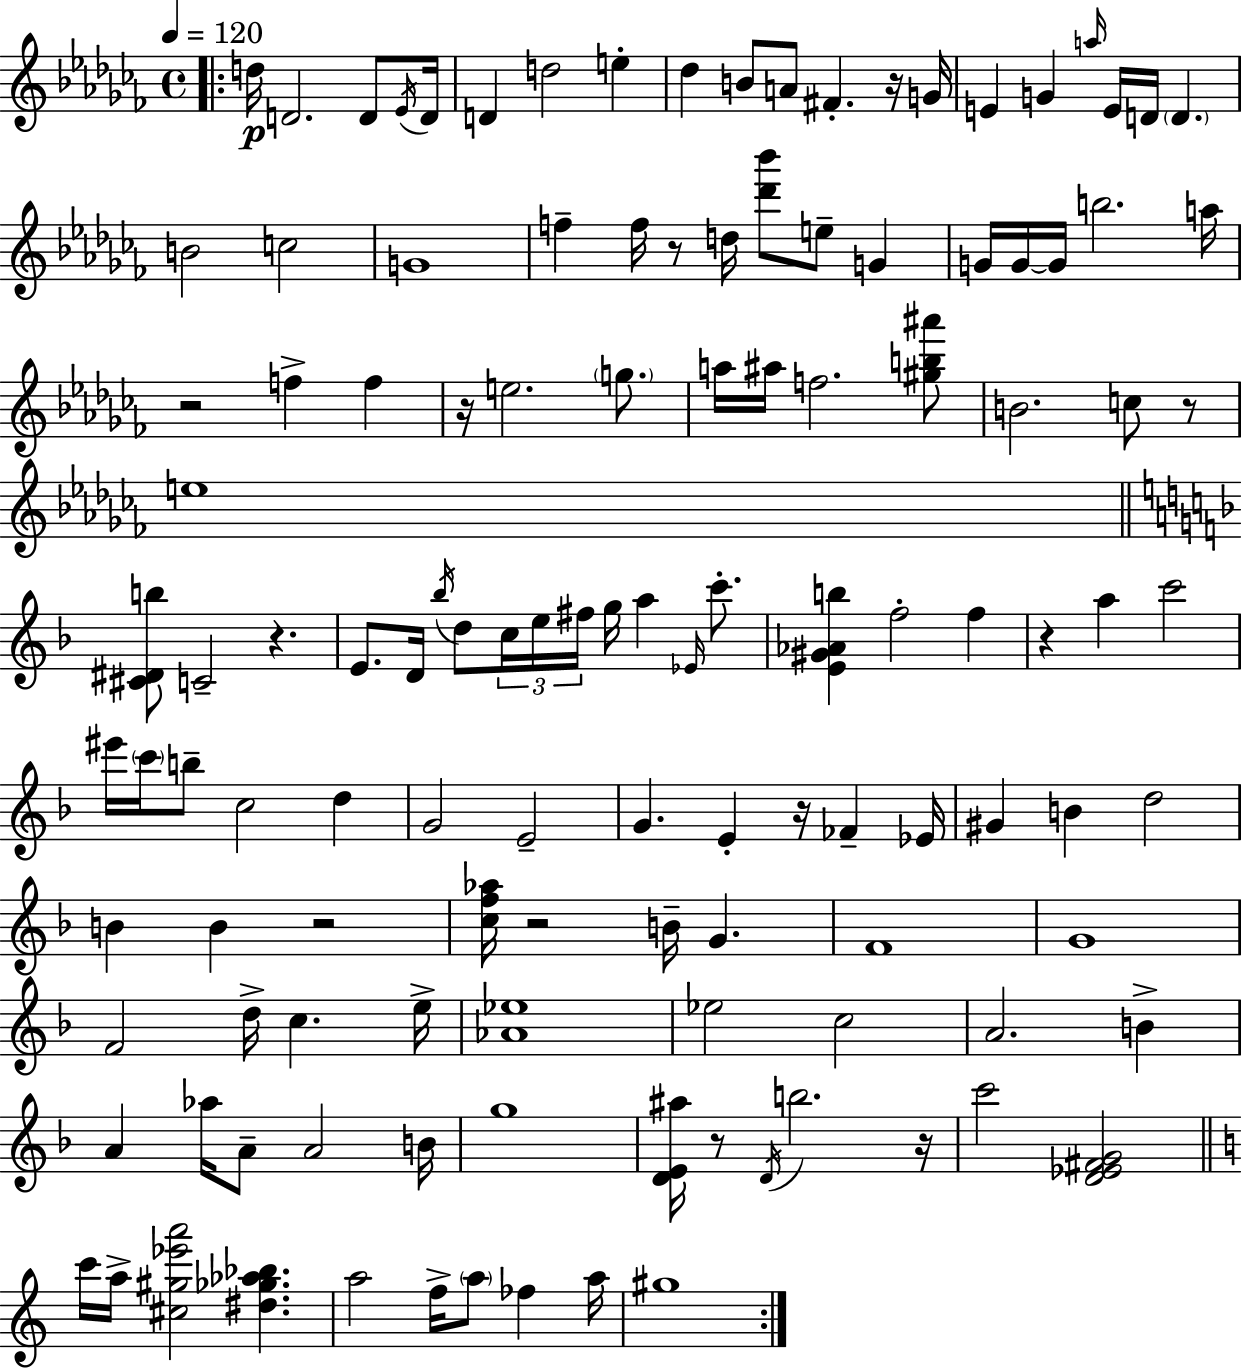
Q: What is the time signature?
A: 4/4